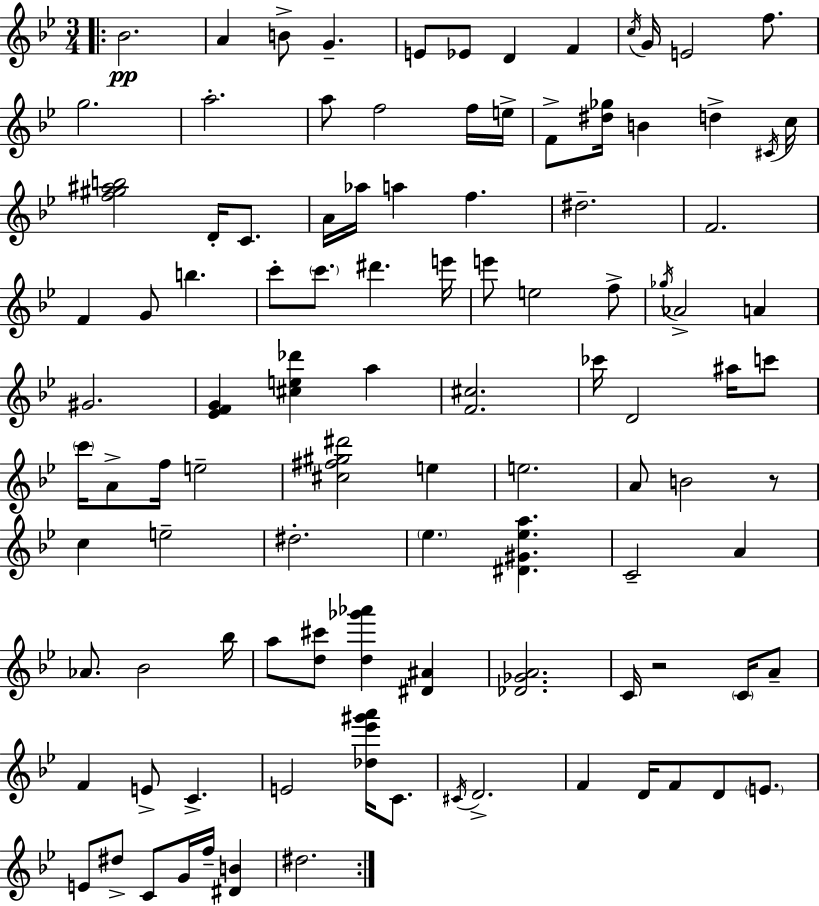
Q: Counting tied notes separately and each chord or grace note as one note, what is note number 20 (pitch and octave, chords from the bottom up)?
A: [D#5,Gb5]